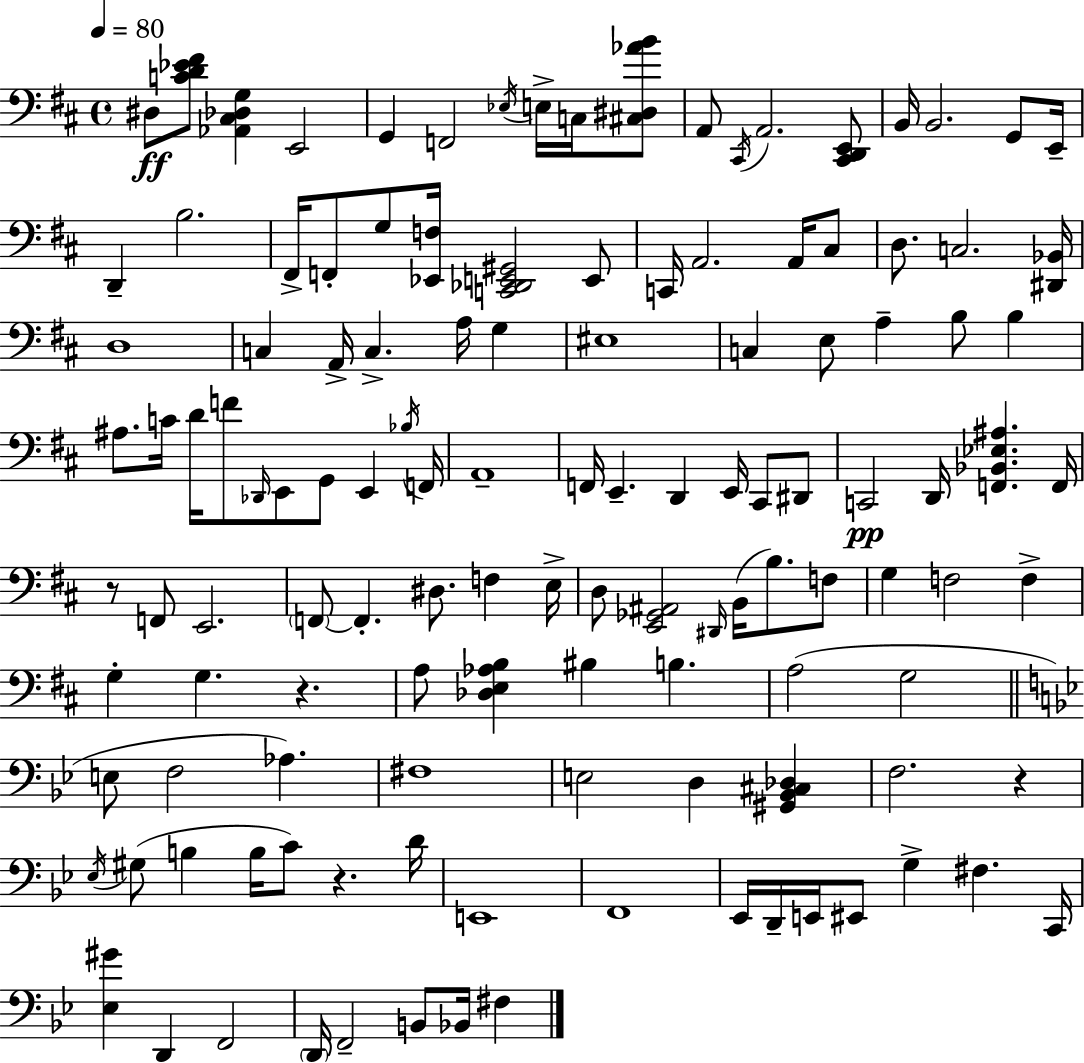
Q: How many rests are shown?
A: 4